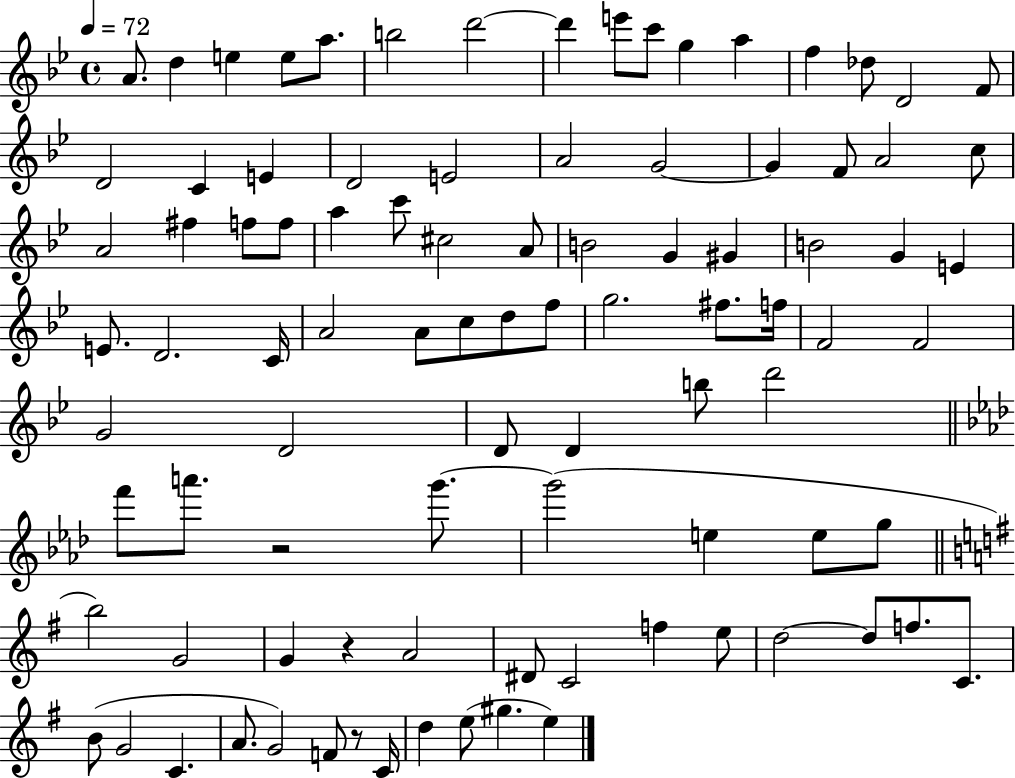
A4/e. D5/q E5/q E5/e A5/e. B5/h D6/h D6/q E6/e C6/e G5/q A5/q F5/q Db5/e D4/h F4/e D4/h C4/q E4/q D4/h E4/h A4/h G4/h G4/q F4/e A4/h C5/e A4/h F#5/q F5/e F5/e A5/q C6/e C#5/h A4/e B4/h G4/q G#4/q B4/h G4/q E4/q E4/e. D4/h. C4/s A4/h A4/e C5/e D5/e F5/e G5/h. F#5/e. F5/s F4/h F4/h G4/h D4/h D4/e D4/q B5/e D6/h F6/e A6/e. R/h G6/e. G6/h E5/q E5/e G5/e B5/h G4/h G4/q R/q A4/h D#4/e C4/h F5/q E5/e D5/h D5/e F5/e. C4/e. B4/e G4/h C4/q. A4/e. G4/h F4/e R/e C4/s D5/q E5/e G#5/q. E5/q